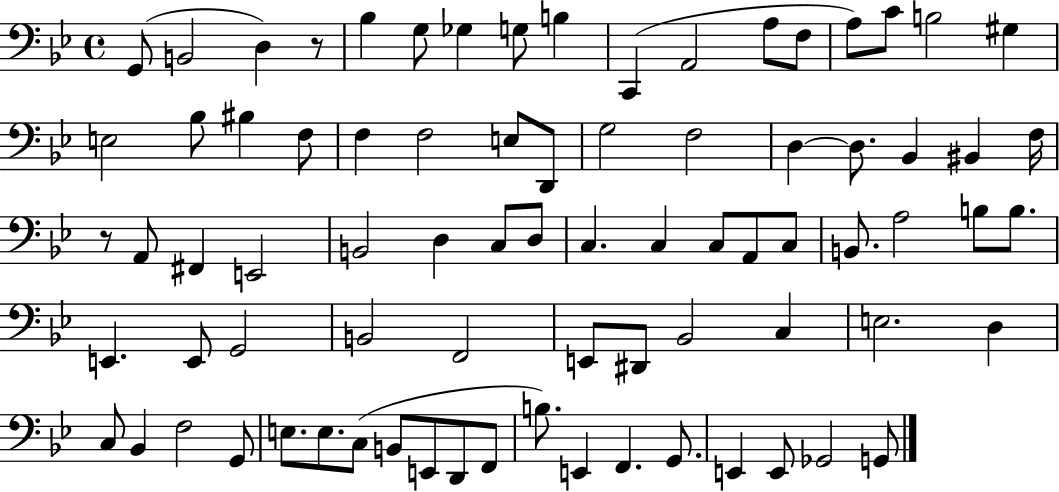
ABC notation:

X:1
T:
M:C
L:1/8
K:Bb clef=bass
(G,, =B,,4 D,2) z | B,2 G, _G,2 =G, =B,2 | (C,,2 A,,4 A, F, | A,) C =B,4 ^G,2 |
=E,4 B, ^B,2 F, | F,2 F,4 =E, D,, | G,4 F,4 | D,2- D,3/2 B,,2 ^B,,2 F,/2 |
z A,, ^F,,2 =E,,4 | =B,,4 D,2 C, D, | C,3 C,2 C, A,, C, | =B,,3/2 A,4 =B, =B,3/2 |
=E,,3 =E,, G,,4 | =B,,4 F,,4 | =E,, ^D,, B,,4 C,2 | =E,6 D,2 |
C, B,,2 F,4 G,, | =E,3/2 =E,3/2 (C, =B,, =E,, D,, F,, | =B,3/2) =E,,2 F,,3 G,,3/2 | =E,,2 =E,, _G,,4 =G,, |]